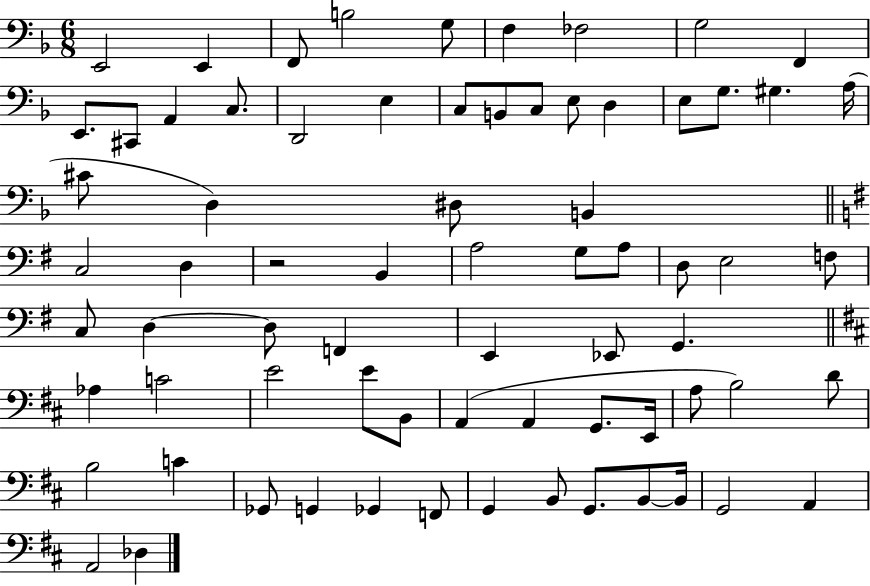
{
  \clef bass
  \numericTimeSignature
  \time 6/8
  \key f \major
  e,2 e,4 | f,8 b2 g8 | f4 fes2 | g2 f,4 | \break e,8. cis,8 a,4 c8. | d,2 e4 | c8 b,8 c8 e8 d4 | e8 g8. gis4. a16( | \break cis'8 d4) dis8 b,4 | \bar "||" \break \key e \minor c2 d4 | r2 b,4 | a2 g8 a8 | d8 e2 f8 | \break c8 d4~ d8 f,4 | e,4 ees,8 g,4. | \bar "||" \break \key d \major aes4 c'2 | e'2 e'8 b,8 | a,4( a,4 g,8. e,16 | a8 b2) d'8 | \break b2 c'4 | ges,8 g,4 ges,4 f,8 | g,4 b,8 g,8. b,8~ b,16 | g,2 a,4 | \break a,2 des4 | \bar "|."
}